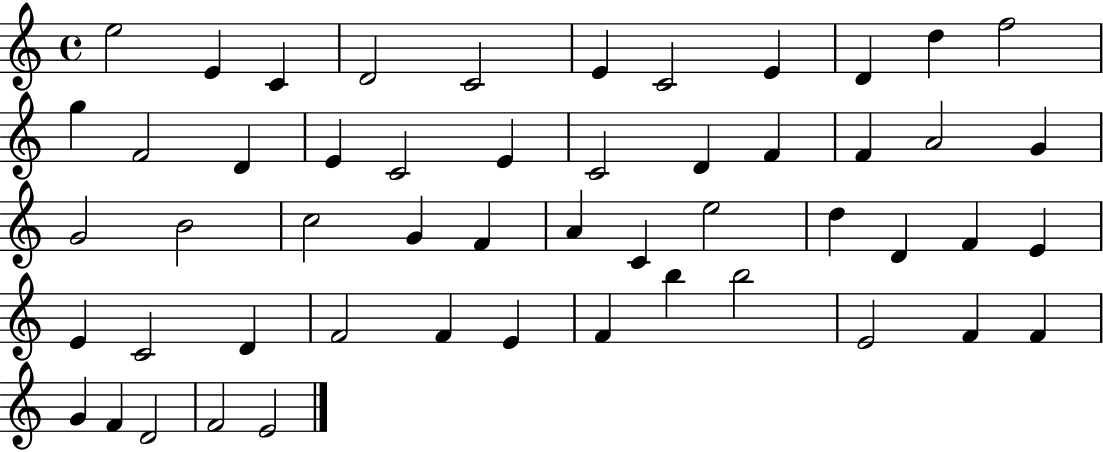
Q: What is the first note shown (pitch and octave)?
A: E5